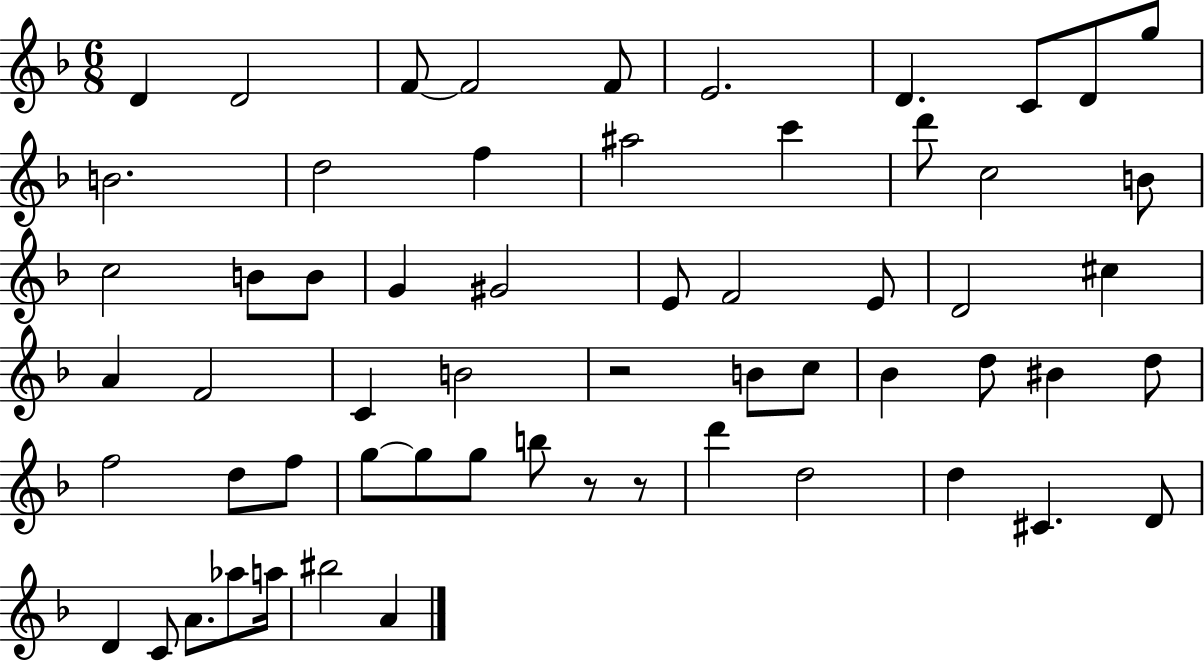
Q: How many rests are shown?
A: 3